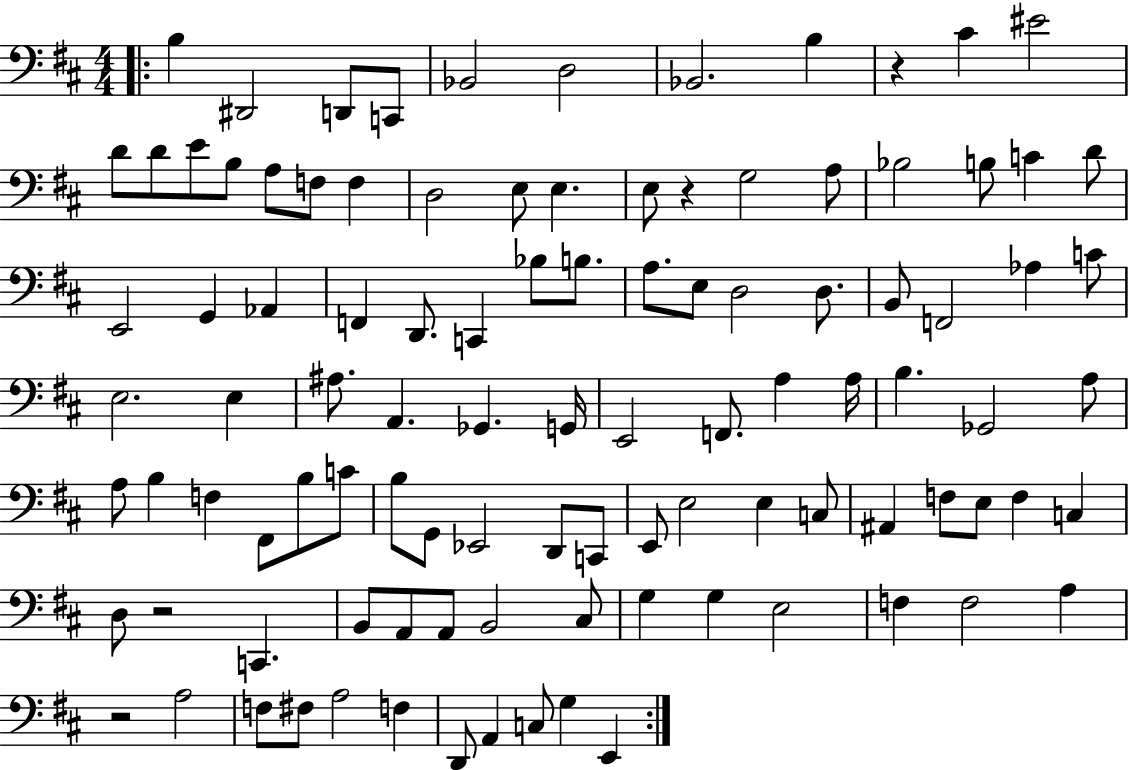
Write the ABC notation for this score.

X:1
T:
M:4/4
L:1/8
K:D clef=bass
|: B,2 ^D,,4 =D,, =C,, | _B,,4 D,4 | _B,,6 =B,2 | z2 C2 ^E4 |
D D E B, A, =F, =F,2 | D,4 E, E,3 | E, z2 G,4 A, | _B,4 =B, =C2 D |
E,,4 G,,2 _A,,2 | =F,,2 D,,3/2 =C,,2 _B, =B,3/2 | A,3/2 E, D,4 D,3/2 | B,, =F,,4 _A,2 =C |
E,6 E,2 | ^A,3/2 =A,,3 _G,,3 =G,,/2 | E,,4 =F,,3/2 A,2 A,/2 | B,3 _G,,4 A, |
A, B,2 =F,2 ^F,, B, =C | B, G,, _E,,4 D,, =C,, | E,, E,4 E,2 =C, | ^A,,2 =F, E, =F,2 =C,2 |
D, z4 =C,,3 | B,, A,, A,, B,,4 C, | G,2 G,2 E,4 | =F,2 =F,4 A,2 |
z4 A,4 | =F, ^F, A,4 =F,2 | D,, A,,2 =C, G,2 E,,2 :|